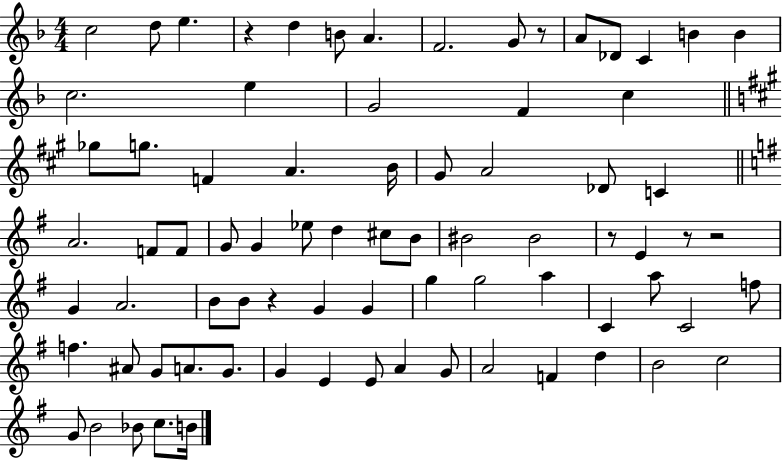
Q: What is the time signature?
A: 4/4